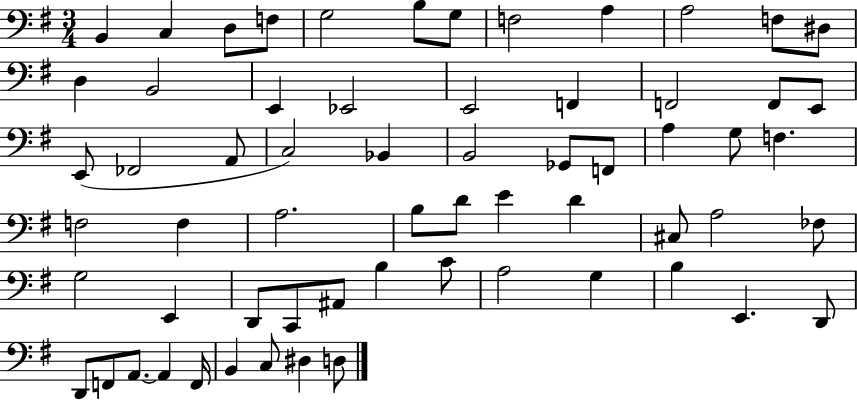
X:1
T:
M:3/4
L:1/8
K:G clef=bass
B,,2 C,2 D, =F, | G,4 B, G, | =F,4 A,2 | A,4 =F, ^D, |
D,2 B,,4 | E,,2 _E,,4 | E,,4 =F,,2 | =F,,4 =F,, E,, |
(E,, _F,,4 A,, | C,4) _B,,2 | B,,4 _G,, =F,, | A,2 G, =F,3 |
=F,4 =F,2 | A,6 | B, D E2 D2 | ^C, A,4 _F, |
G,4 E,,2 | D,, C,, ^A,, B,2 C | A,4 G,2 | B,2 E,,3 D,, |
D,, =F,, A,,3/2- A,,2 =F,,/2 | B,,2 C, ^D,2 =D, |]